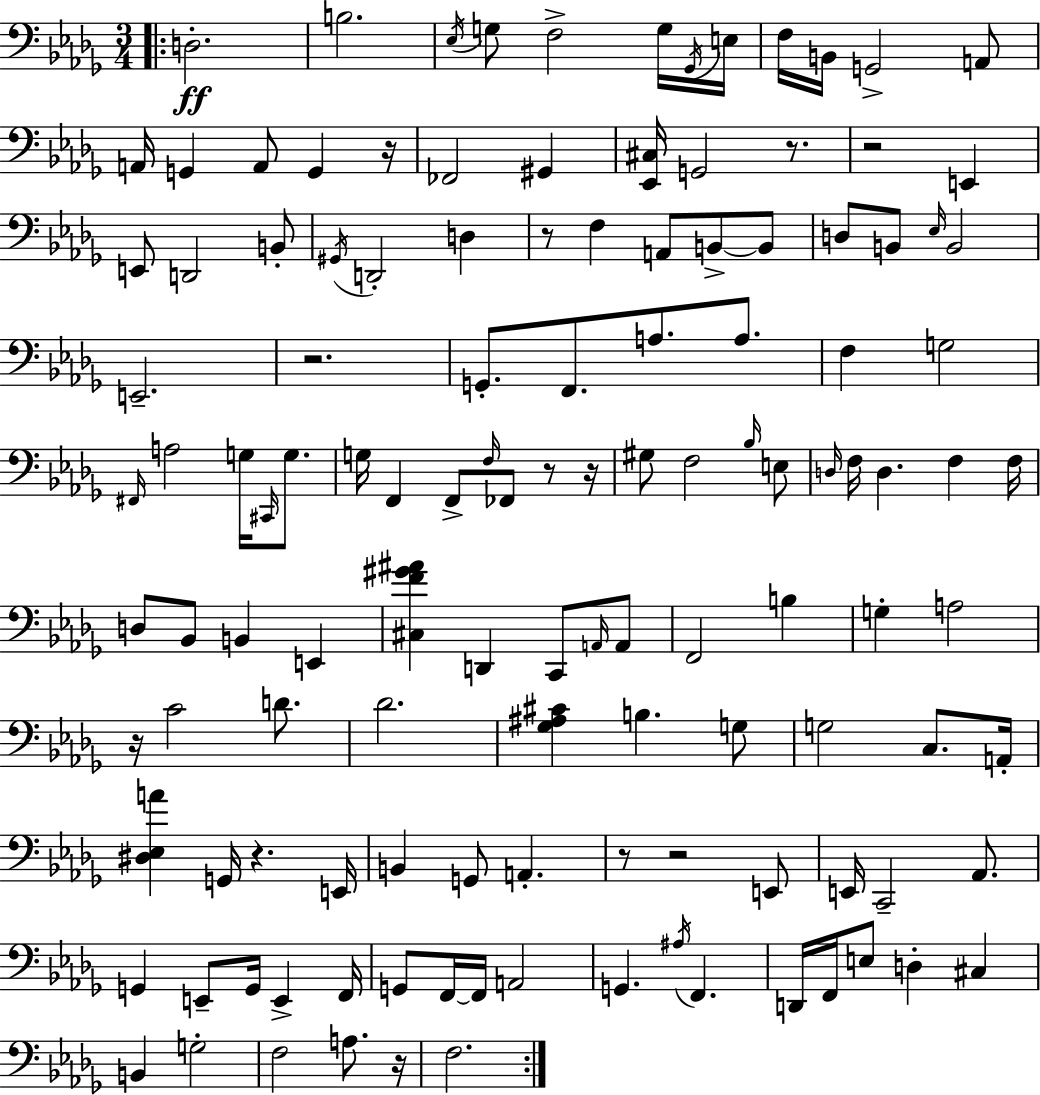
X:1
T:
M:3/4
L:1/8
K:Bbm clef=bass
|: !ff!.=D,6 | =B,6 | {/E,/2} =G, !accent!F,4 =G,/2 {/_G,,/2} =E,/2 | F,/2 =B,,/2 !accent!=G,,4 =A,, |
=A,,/2 =G,,2 =A,, =G,,2 z/2 | _F,,4 ^G,,2 | [E,,^C,]/2 =G,,4 z3/2 | z4 =E,,2 |
=E,, =D,,4 .=B,, | {/^G,,/2} .=D,,4 =D,2 | z F,2 =A,, !accent!=B,,- =B,, | =D, =B,, {E,/2} =B,,4 |
!tenuto!=E,,6 | z6 | .=G,,3/2 F,,3/2 =A,3/2 =A,3/2 | F,2 =G,4 |
{^F,,/2} =A,4 =G,/2 {^C,,/2} =G,3/2 | =G,/2 F,,2 !accent!F,, {F,/2} _F,, z z/2 | ^G, F,4 {B,/2} =E, | {=D,/2} F,/2 =D,3 F,2 F,/2 |
=D, B,, =B,,2 =E,,2 | [^C,F^G^A]2 =D,,2 =C,, {=A,,/2} =A,, | F,,4 =B,2 | .=G,2 =A,4 |
z/2 C4 =D3/2 | D6 | [G,^A,^C]2 =B,3 =G, | =G,4 C,3/2 .=A,,/2 |
[^D,E,=A]2 =G,,/2 z3 =E,,/2 | =B,,2 =G,, .=A,,3 | z z4 =E,, | =E,,/2 !tenuto!C,,4 A,,3/2 |
=G,,2 !tenuto!=E,, =G,,/2 !accent!=E,,2 F,,/2 | =G,, F,,/2- F,,/2 =A,,4 | =G,,3 {/^A,/2} F,,3 | =D,,/2 F,,/2 =E, .=D,2 ^C,2 |
=B,,2 .=G,4 | F,4 =A,3/2 z/2 | F,6 :|